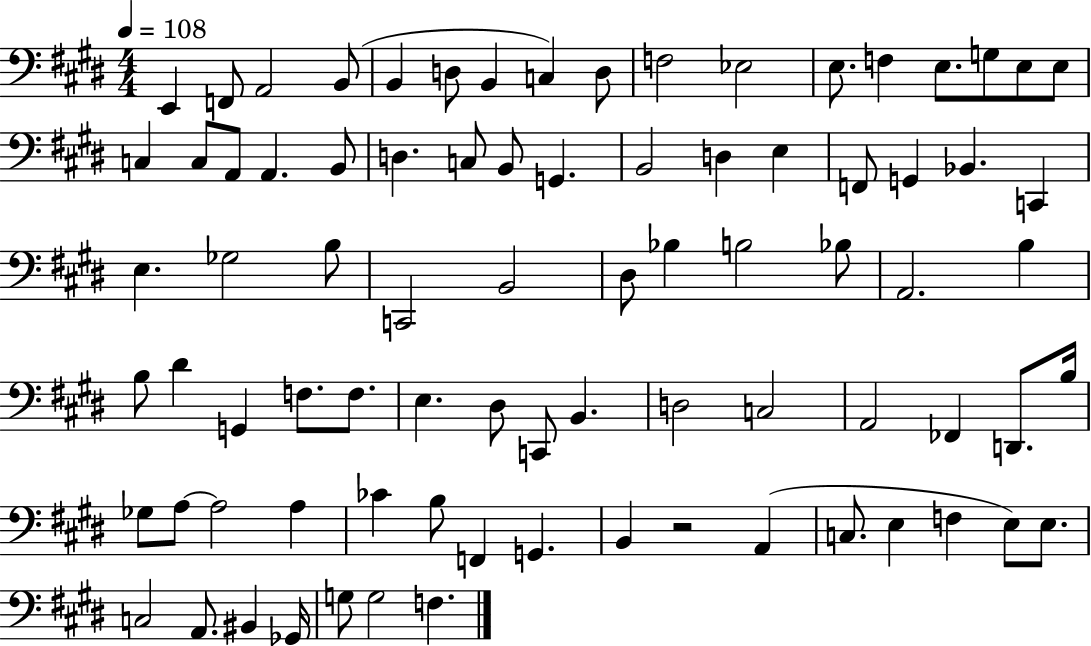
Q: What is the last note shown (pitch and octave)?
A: F3